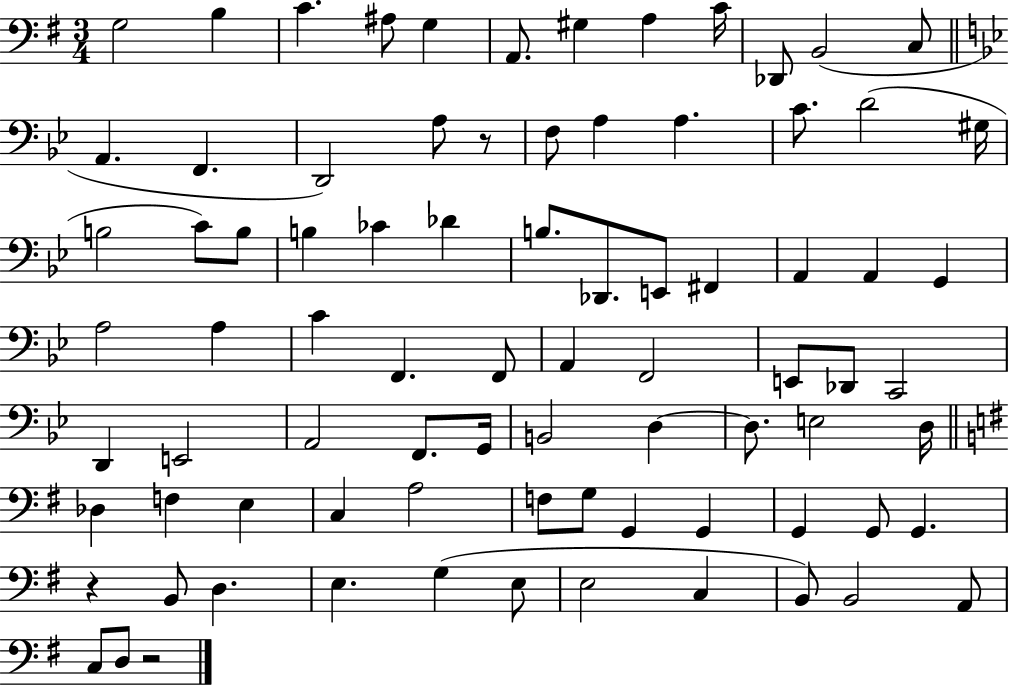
G3/h B3/q C4/q. A#3/e G3/q A2/e. G#3/q A3/q C4/s Db2/e B2/h C3/e A2/q. F2/q. D2/h A3/e R/e F3/e A3/q A3/q. C4/e. D4/h G#3/s B3/h C4/e B3/e B3/q Cb4/q Db4/q B3/e. Db2/e. E2/e F#2/q A2/q A2/q G2/q A3/h A3/q C4/q F2/q. F2/e A2/q F2/h E2/e Db2/e C2/h D2/q E2/h A2/h F2/e. G2/s B2/h D3/q D3/e. E3/h D3/s Db3/q F3/q E3/q C3/q A3/h F3/e G3/e G2/q G2/q G2/q G2/e G2/q. R/q B2/e D3/q. E3/q. G3/q E3/e E3/h C3/q B2/e B2/h A2/e C3/e D3/e R/h